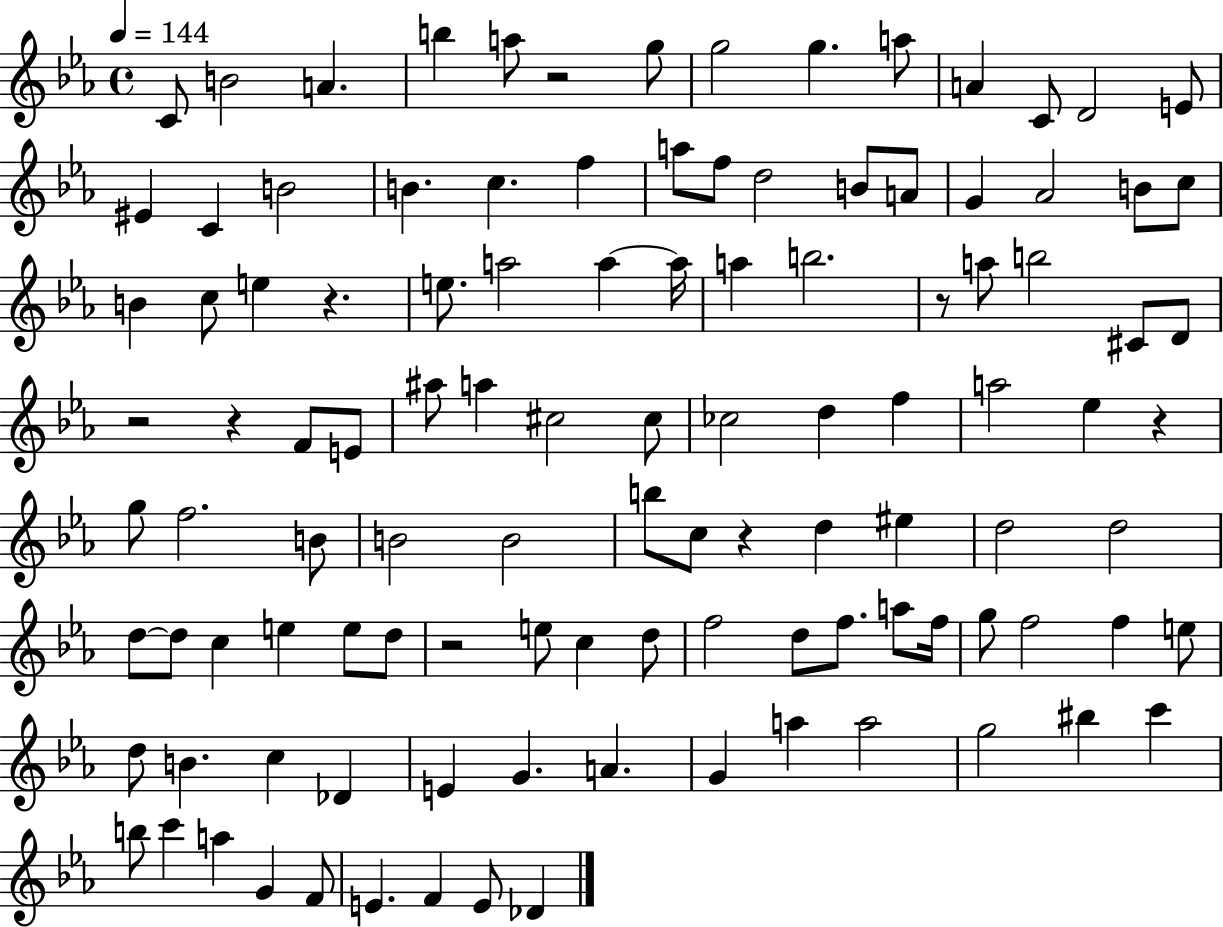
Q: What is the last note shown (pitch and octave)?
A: Db4